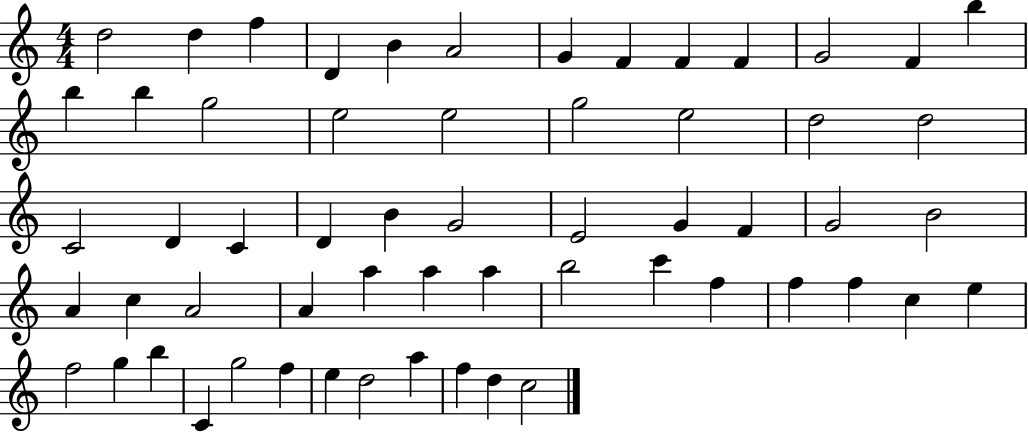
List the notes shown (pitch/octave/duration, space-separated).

D5/h D5/q F5/q D4/q B4/q A4/h G4/q F4/q F4/q F4/q G4/h F4/q B5/q B5/q B5/q G5/h E5/h E5/h G5/h E5/h D5/h D5/h C4/h D4/q C4/q D4/q B4/q G4/h E4/h G4/q F4/q G4/h B4/h A4/q C5/q A4/h A4/q A5/q A5/q A5/q B5/h C6/q F5/q F5/q F5/q C5/q E5/q F5/h G5/q B5/q C4/q G5/h F5/q E5/q D5/h A5/q F5/q D5/q C5/h